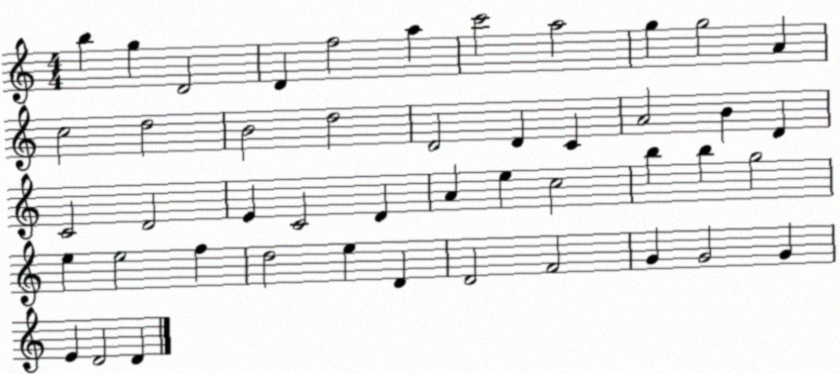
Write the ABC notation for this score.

X:1
T:
M:4/4
L:1/8
K:C
b2 g2 D4 | D2 f4 a2 | c'4 a4 | g2 g4 A2 |
c4 d4 | B4 d4 | D4 D2 C2 | A4 B2 D2 |
C4 D4 | E2 C4 D2 | A2 e2 c4 | b2 b2 g4 |
e2 e4 f2 | d4 e2 D2 | D4 F4 | G2 G4 G2 |
E2 D4 D2 |]